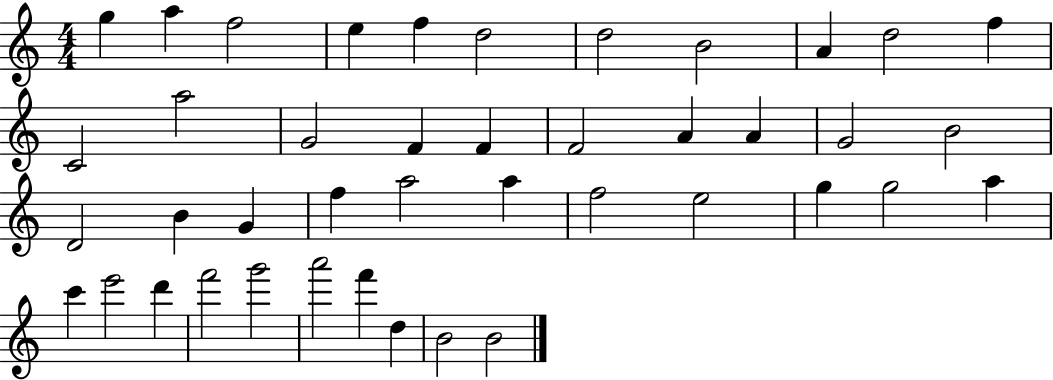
{
  \clef treble
  \numericTimeSignature
  \time 4/4
  \key c \major
  g''4 a''4 f''2 | e''4 f''4 d''2 | d''2 b'2 | a'4 d''2 f''4 | \break c'2 a''2 | g'2 f'4 f'4 | f'2 a'4 a'4 | g'2 b'2 | \break d'2 b'4 g'4 | f''4 a''2 a''4 | f''2 e''2 | g''4 g''2 a''4 | \break c'''4 e'''2 d'''4 | f'''2 g'''2 | a'''2 f'''4 d''4 | b'2 b'2 | \break \bar "|."
}